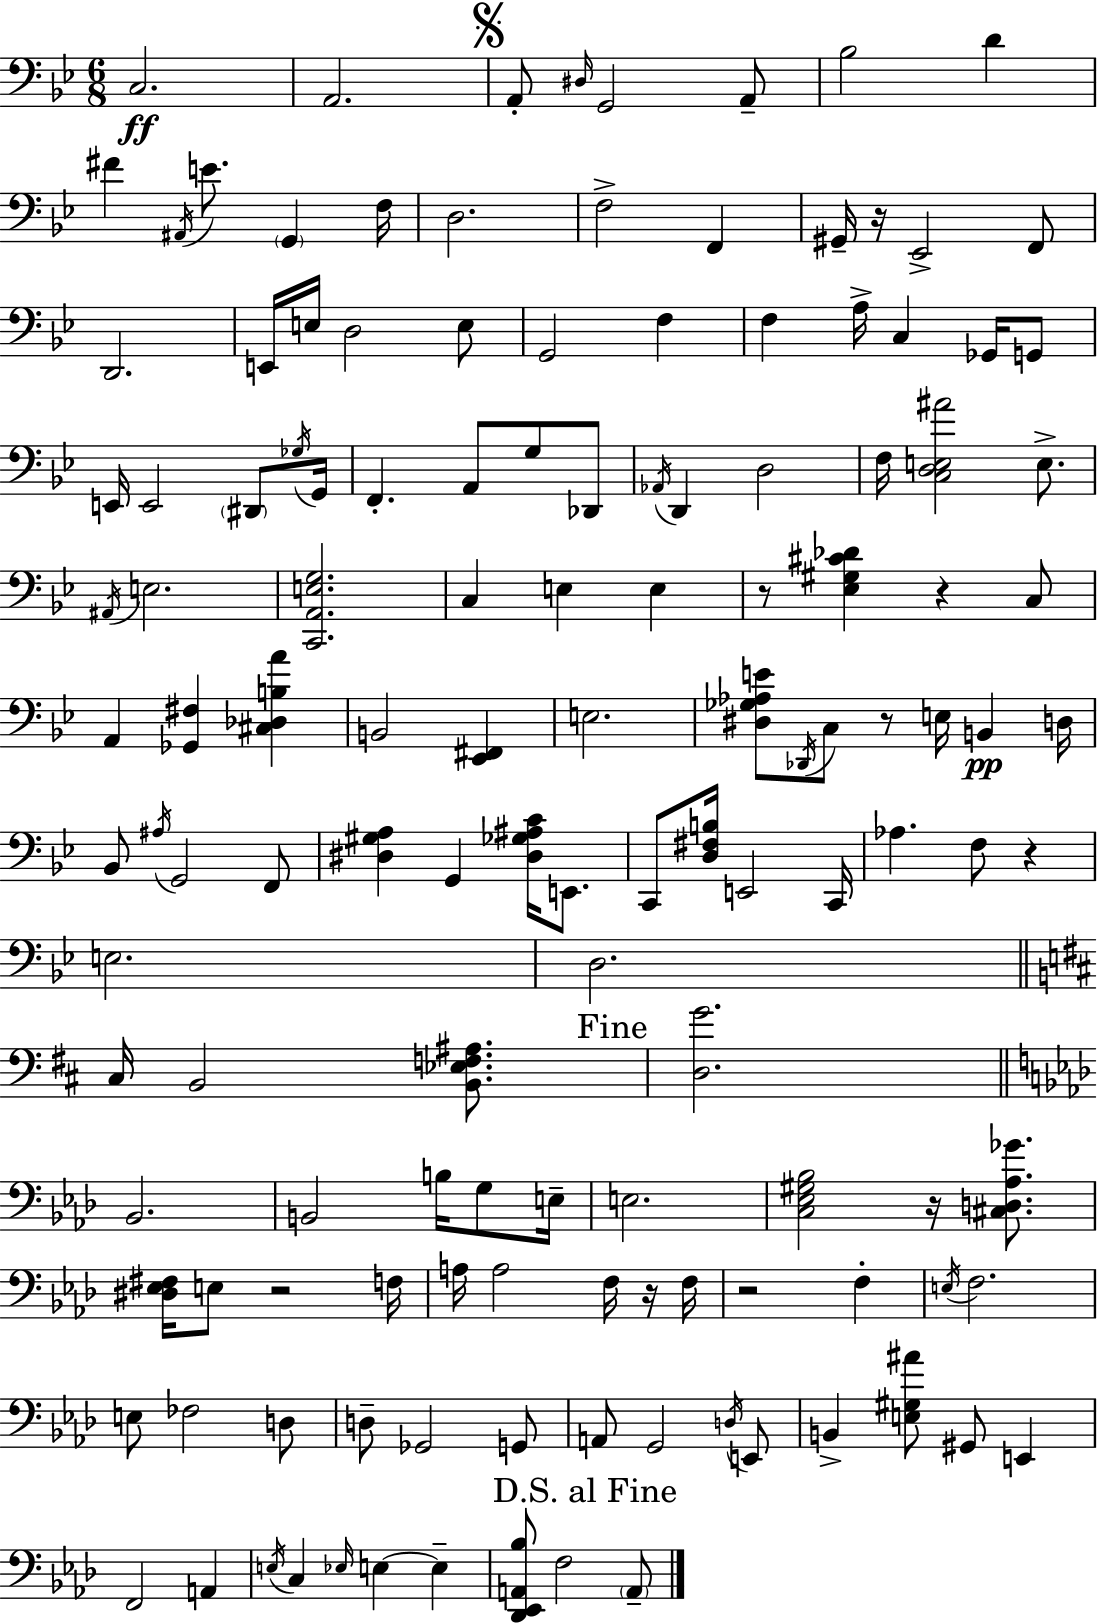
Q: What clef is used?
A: bass